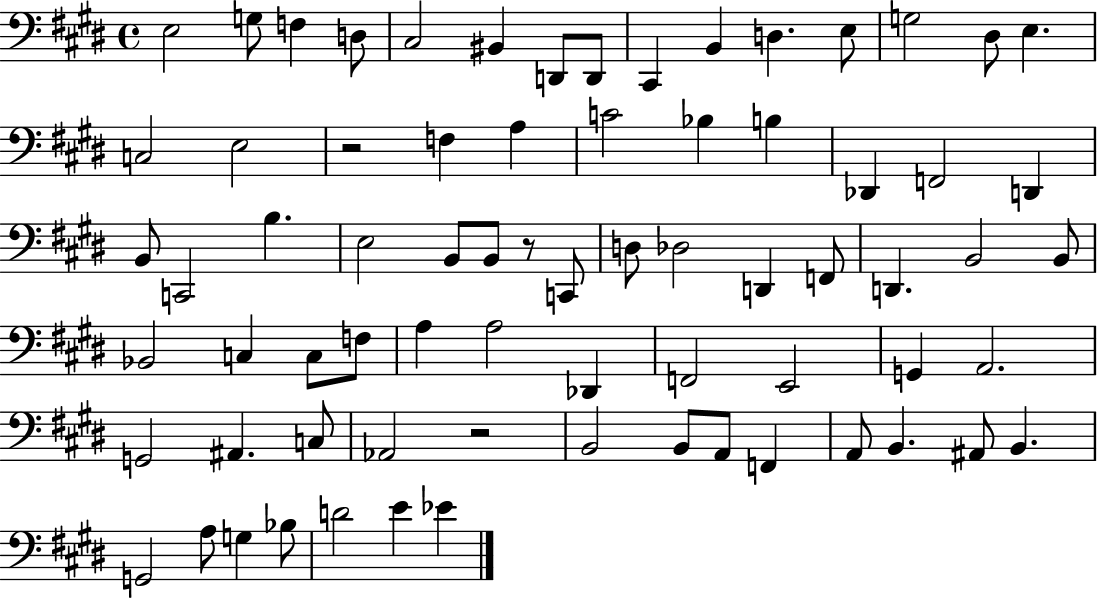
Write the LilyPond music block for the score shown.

{
  \clef bass
  \time 4/4
  \defaultTimeSignature
  \key e \major
  e2 g8 f4 d8 | cis2 bis,4 d,8 d,8 | cis,4 b,4 d4. e8 | g2 dis8 e4. | \break c2 e2 | r2 f4 a4 | c'2 bes4 b4 | des,4 f,2 d,4 | \break b,8 c,2 b4. | e2 b,8 b,8 r8 c,8 | d8 des2 d,4 f,8 | d,4. b,2 b,8 | \break bes,2 c4 c8 f8 | a4 a2 des,4 | f,2 e,2 | g,4 a,2. | \break g,2 ais,4. c8 | aes,2 r2 | b,2 b,8 a,8 f,4 | a,8 b,4. ais,8 b,4. | \break g,2 a8 g4 bes8 | d'2 e'4 ees'4 | \bar "|."
}